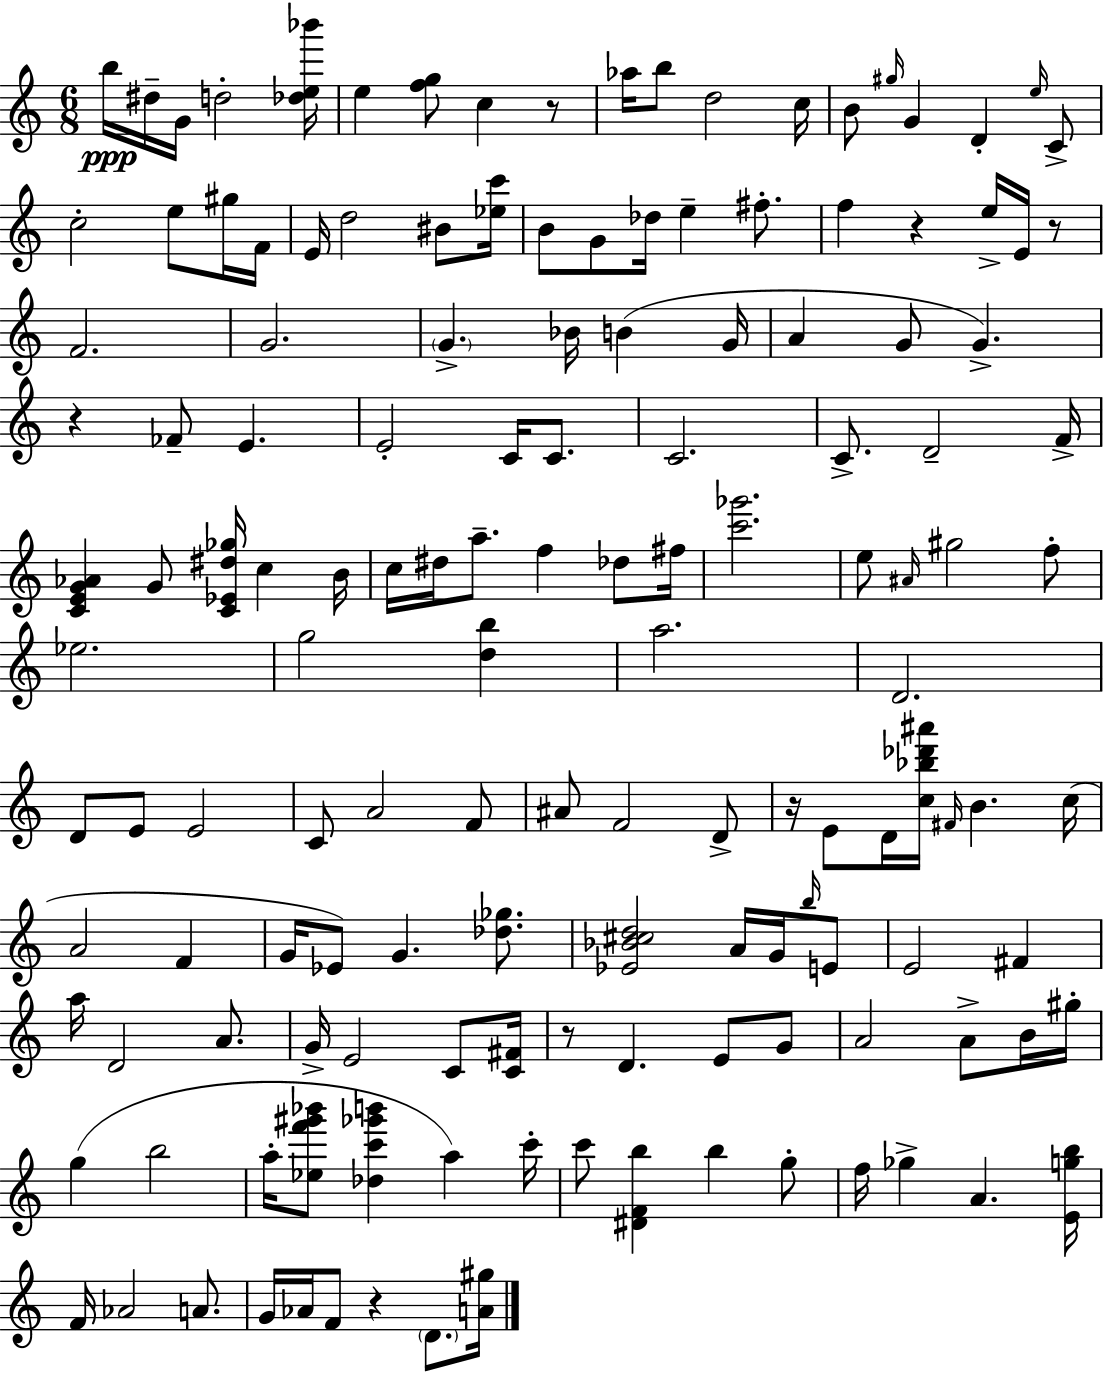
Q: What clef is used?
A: treble